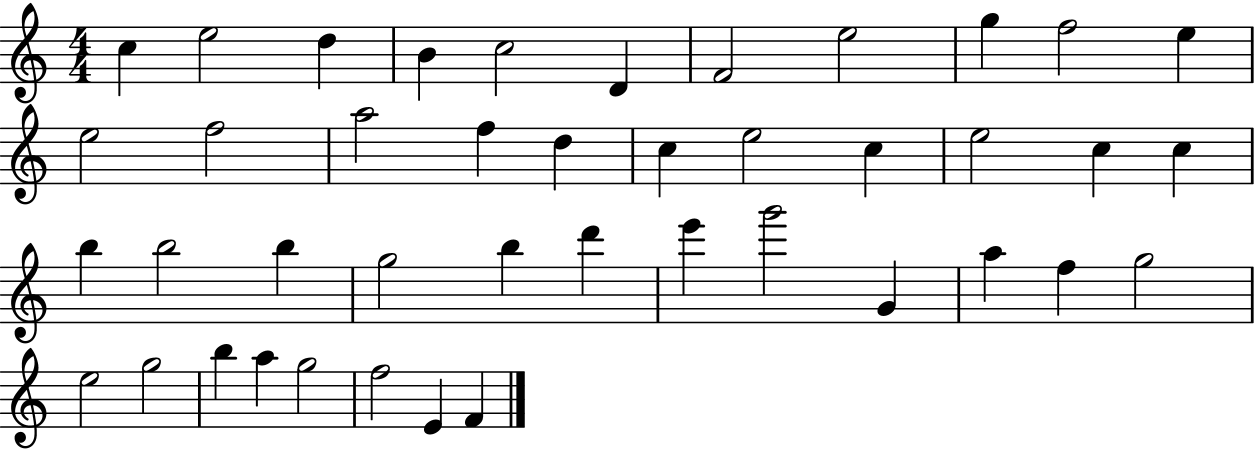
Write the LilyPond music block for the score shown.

{
  \clef treble
  \numericTimeSignature
  \time 4/4
  \key c \major
  c''4 e''2 d''4 | b'4 c''2 d'4 | f'2 e''2 | g''4 f''2 e''4 | \break e''2 f''2 | a''2 f''4 d''4 | c''4 e''2 c''4 | e''2 c''4 c''4 | \break b''4 b''2 b''4 | g''2 b''4 d'''4 | e'''4 g'''2 g'4 | a''4 f''4 g''2 | \break e''2 g''2 | b''4 a''4 g''2 | f''2 e'4 f'4 | \bar "|."
}